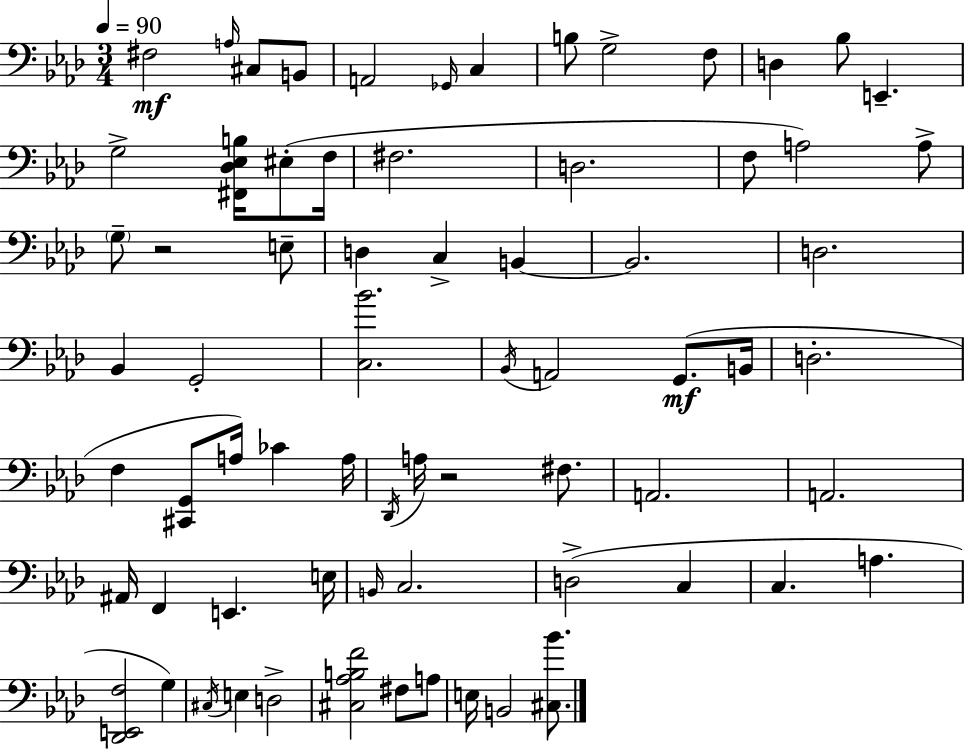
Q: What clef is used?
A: bass